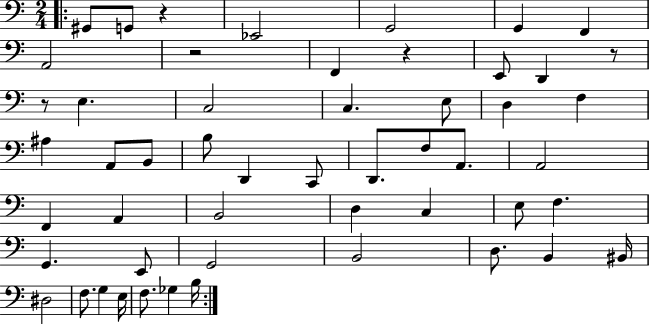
{
  \clef bass
  \numericTimeSignature
  \time 2/4
  \key c \major
  \repeat volta 2 { \bar ".|:" gis,8 g,8 r4 | ees,2 | g,2 | g,4 f,4 | \break a,2 | r2 | f,4 r4 | e,8 d,4 r8 | \break r8 e4. | c2 | c4. e8 | d4 f4 | \break ais4 a,8 b,8 | b8 d,4 c,8 | d,8. f8 a,8. | a,2 | \break f,4 a,4 | b,2 | d4 c4 | e8 f4. | \break g,4. e,8 | g,2 | b,2 | d8. b,4 bis,16 | \break dis2 | f8. g4 e16 | f8. ges4 b16 | }
}